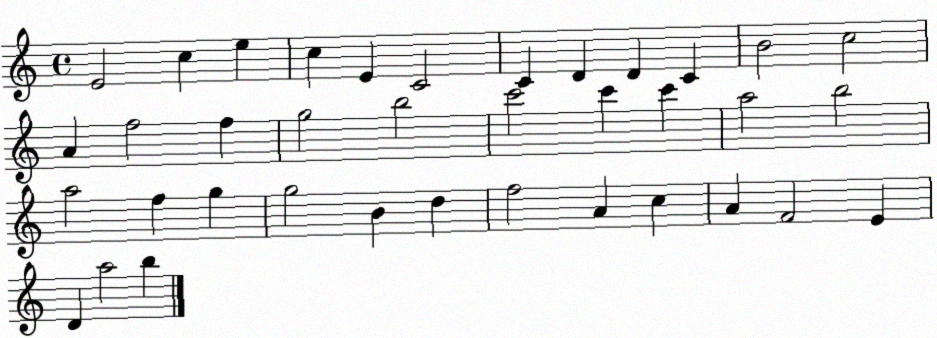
X:1
T:
M:C
L:1/8
K:C
E4 c2 e2 | c2 E2 C4 | C2 D2 D2 C2 | B4 c4 |
A2 f4 f2 | g4 b4 | c'4 c'2 c'2 | a4 b4 |
a4 f2 g2 | g4 B2 d2 | f4 A2 c2 | A2 F4 E2 |
D2 a4 b2 |]